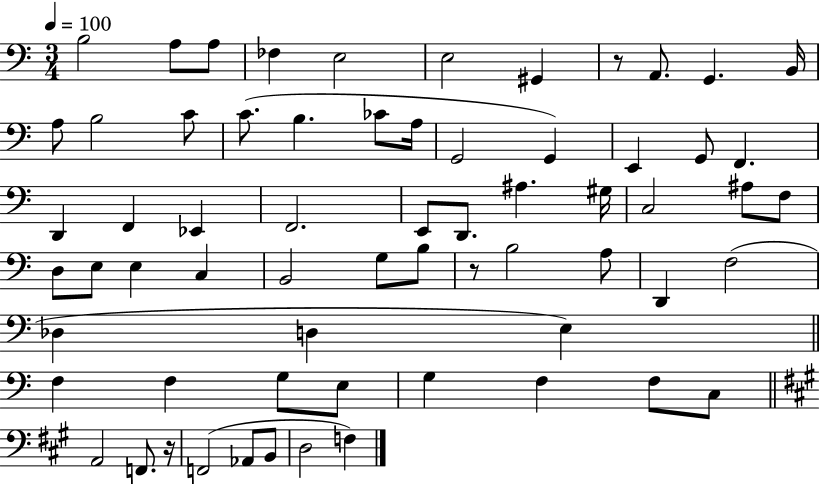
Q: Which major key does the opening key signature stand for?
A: C major